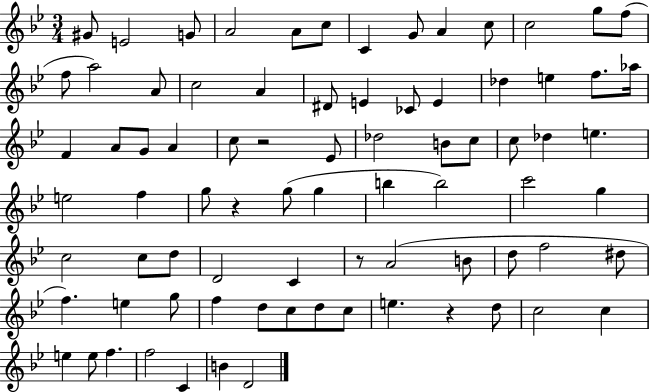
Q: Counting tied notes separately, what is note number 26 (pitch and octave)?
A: Ab5